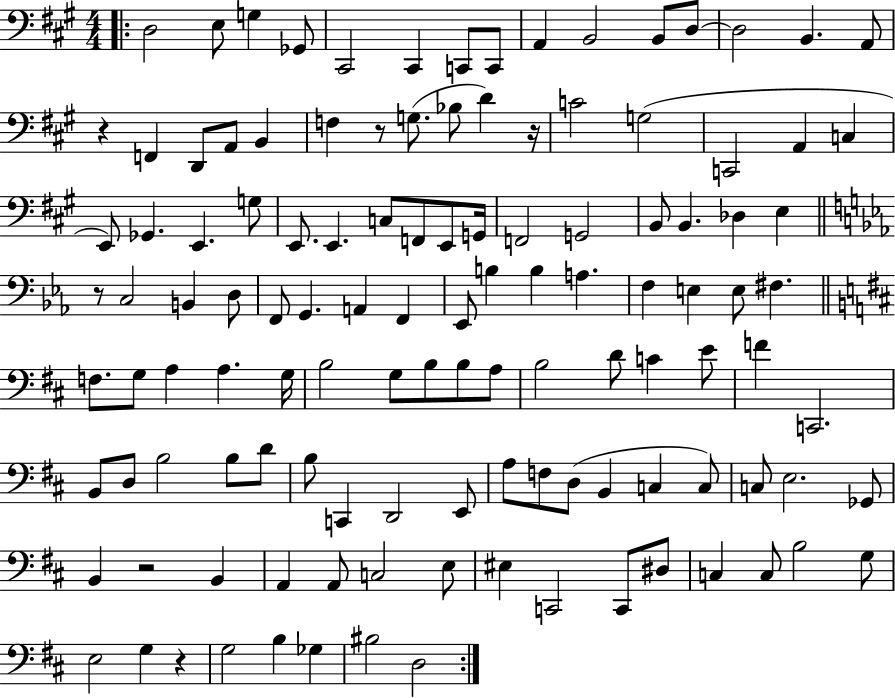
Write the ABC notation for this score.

X:1
T:
M:4/4
L:1/8
K:A clef=bass
|: D,4 E, =G,2 _G,, | C,,4 C,,2 =C,, =C,, | A,,2 B,,4 B,, D,- | D,4 B,,3 A,, |
z2 =F,,2 D,, A,, B,,2 | =F,2 z (=G,3/2 _B, D2) z/2 | =C4 (=G,4 | =C,,4 A,,2 =C,2 |
E,,) _G,,3 E,,3 =G, | E,,3/2 E,,3 =C, =F,, E,, =G,,/2 | =F,,4 =G,,4 | B,, B,,3 _D,2 E,2 ||
K:Cm clef=bass
z C,4 =B,,2 D, | F,, G,,3 =A,,2 F,,2 | E,, =B,2 =B,2 =A,3 | F,2 =E,2 =E, ^F,3 ||
K:D clef=bass
=F,3/2 G, A,2 A,3 G,/2 | B,4 G, B, B, A, | B,4 D =C2 E | =F2 =C,,6 |
B,, D, B,4 B, D | B, =C,,2 D,,4 E,, | A, =F, (D, B,,2 =C,2 =C,) | =C, E,6 _G,, |
B,,2 z4 B,,2 | A,,2 A,, =C,4 E, | ^E,2 =C,,4 =C,, ^D, | =C,2 =C, B,4 G, |
E,4 G,2 z2 | G,4 B,2 _G,2 | ^B,4 D,4 :|